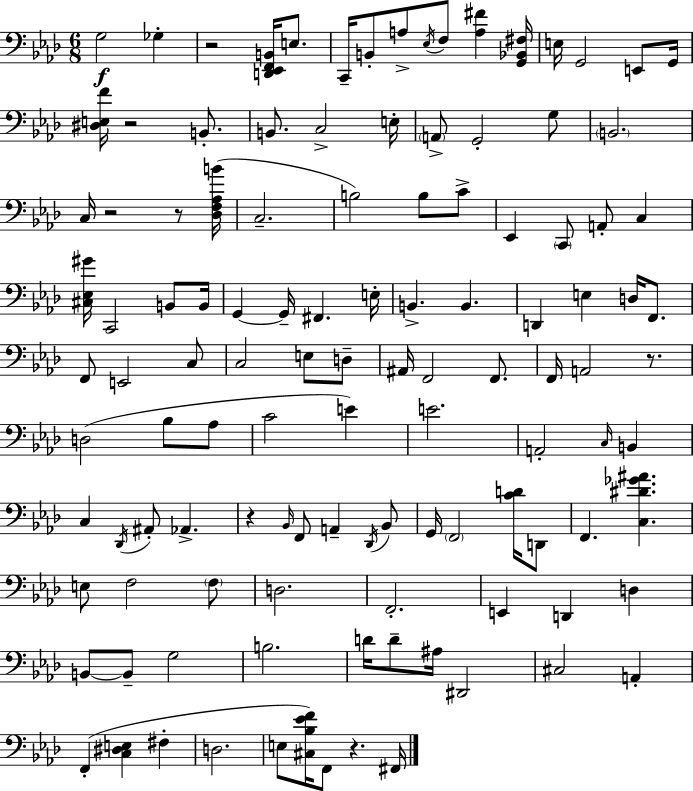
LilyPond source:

{
  \clef bass
  \numericTimeSignature
  \time 6/8
  \key aes \major
  g2\f ges4-. | r2 <d, ees, f, b,>16 e8. | c,16-- b,8-. a8-> \acciaccatura { ees16 } f8 <a fis'>4 <g, bes, fis>16 | e16 g,2 e,8 g,16 | \break <dis e f'>16 r2 b,8.-. | b,8. c2-> e16-. | \parenthesize a,8-> g,2-. g8 | \parenthesize b,2. | \break c16 r2 r8 <des f aes b'>16( | c2.-- | b2) b8 c'8-> | ees,4 \parenthesize c,8 a,8-. c4 | \break <cis ees gis'>16 c,2 b,8 b,16 | g,4~ g,16-- fis,4. e16-. | b,4.-> b,4. | d,4 e4 d16 f,8. | \break f,8 e,2 c8 | c2 e8 d8-- | ais,16 f,2 f,8. | f,16 a,2 r8. | \break d2( bes8 aes8 | c'2 e'4) | e'2. | a,2-. \grace { c16 } b,4 | \break c4 \acciaccatura { des,16 } ais,8-. aes,4.-> | r4 \grace { bes,16 } f,8 a,4-- \acciaccatura { des,16 } bes,8 | g,16 \parenthesize f,2 <c' d'>16 d,8 | f,4. <c dis' ges' ais'>4. | \break e8 f2 \parenthesize f8 | d2. | f,2.-. | e,4 d,4 d4 | \break b,8~ b,8-- g2 | b2. | d'16 d'8-- ais16 dis,2 | cis2 a,4-. | \break f,4-.( <c dis e>4 fis4-. | d2. | e8 <cis bes ees' f'>16) f,8 r4. fis,16 | \bar "|."
}